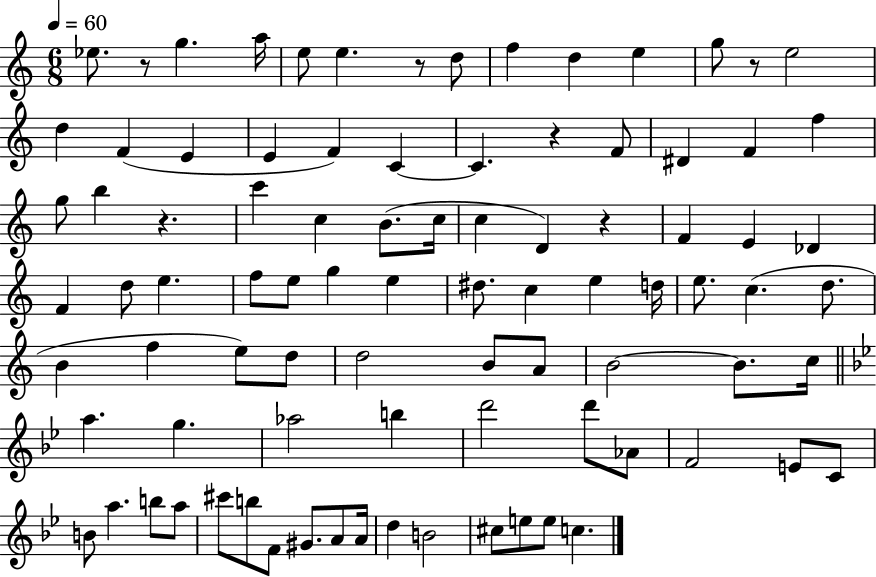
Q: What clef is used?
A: treble